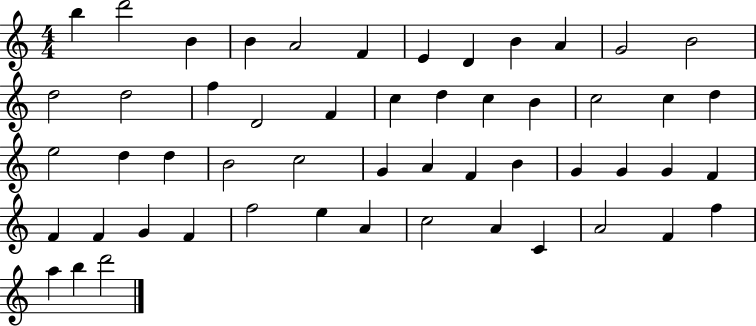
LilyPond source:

{
  \clef treble
  \numericTimeSignature
  \time 4/4
  \key c \major
  b''4 d'''2 b'4 | b'4 a'2 f'4 | e'4 d'4 b'4 a'4 | g'2 b'2 | \break d''2 d''2 | f''4 d'2 f'4 | c''4 d''4 c''4 b'4 | c''2 c''4 d''4 | \break e''2 d''4 d''4 | b'2 c''2 | g'4 a'4 f'4 b'4 | g'4 g'4 g'4 f'4 | \break f'4 f'4 g'4 f'4 | f''2 e''4 a'4 | c''2 a'4 c'4 | a'2 f'4 f''4 | \break a''4 b''4 d'''2 | \bar "|."
}